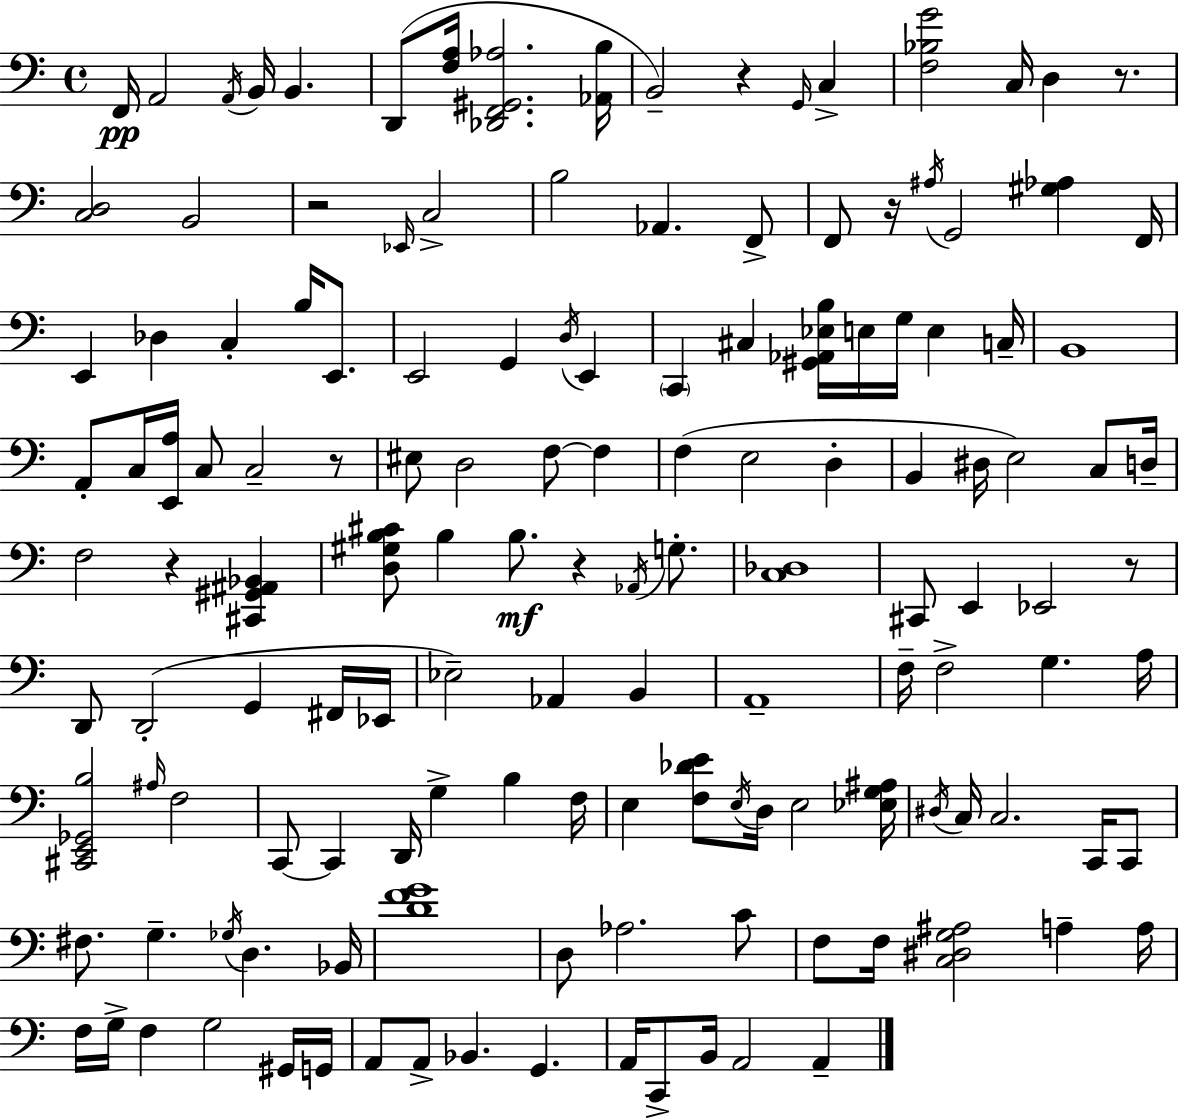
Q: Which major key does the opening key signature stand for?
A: C major